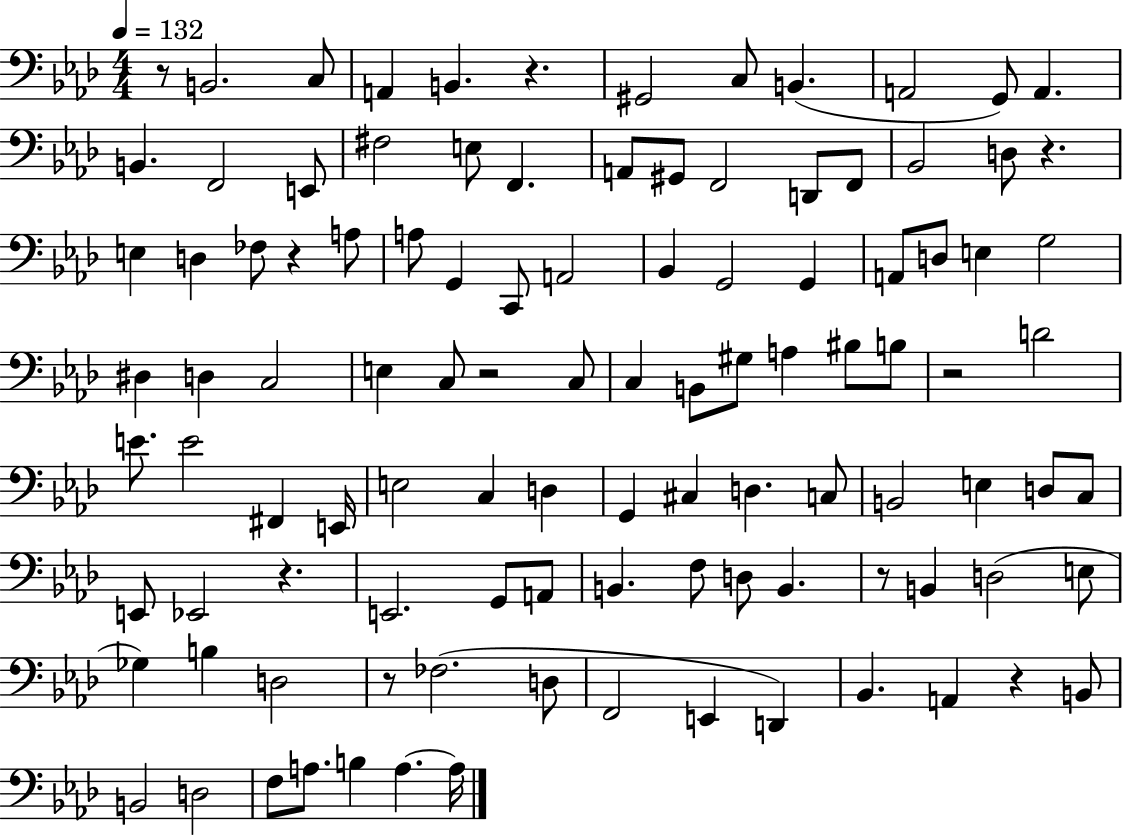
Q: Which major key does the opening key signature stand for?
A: Ab major